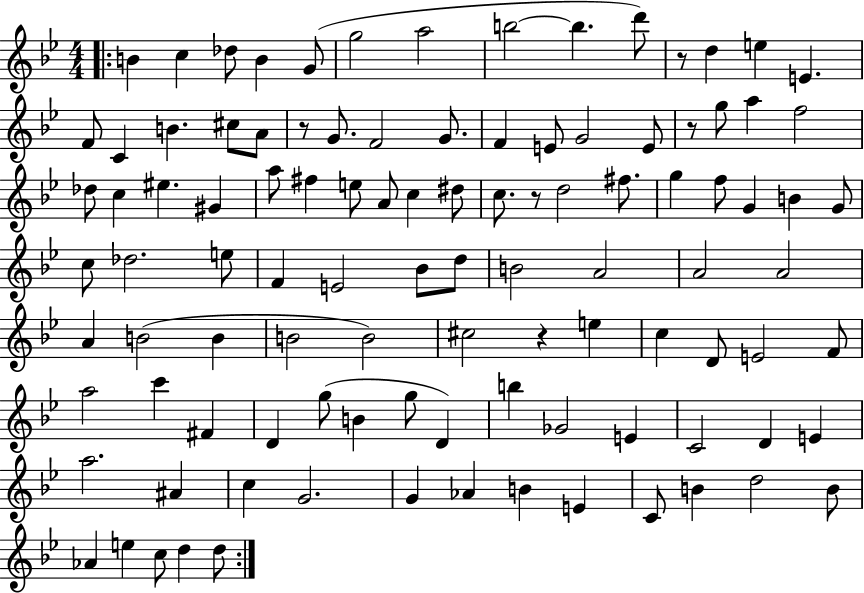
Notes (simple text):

B4/q C5/q Db5/e B4/q G4/e G5/h A5/h B5/h B5/q. D6/e R/e D5/q E5/q E4/q. F4/e C4/q B4/q. C#5/e A4/e R/e G4/e. F4/h G4/e. F4/q E4/e G4/h E4/e R/e G5/e A5/q F5/h Db5/e C5/q E#5/q. G#4/q A5/e F#5/q E5/e A4/e C5/q D#5/e C5/e. R/e D5/h F#5/e. G5/q F5/e G4/q B4/q G4/e C5/e Db5/h. E5/e F4/q E4/h Bb4/e D5/e B4/h A4/h A4/h A4/h A4/q B4/h B4/q B4/h B4/h C#5/h R/q E5/q C5/q D4/e E4/h F4/e A5/h C6/q F#4/q D4/q G5/e B4/q G5/e D4/q B5/q Gb4/h E4/q C4/h D4/q E4/q A5/h. A#4/q C5/q G4/h. G4/q Ab4/q B4/q E4/q C4/e B4/q D5/h B4/e Ab4/q E5/q C5/e D5/q D5/e